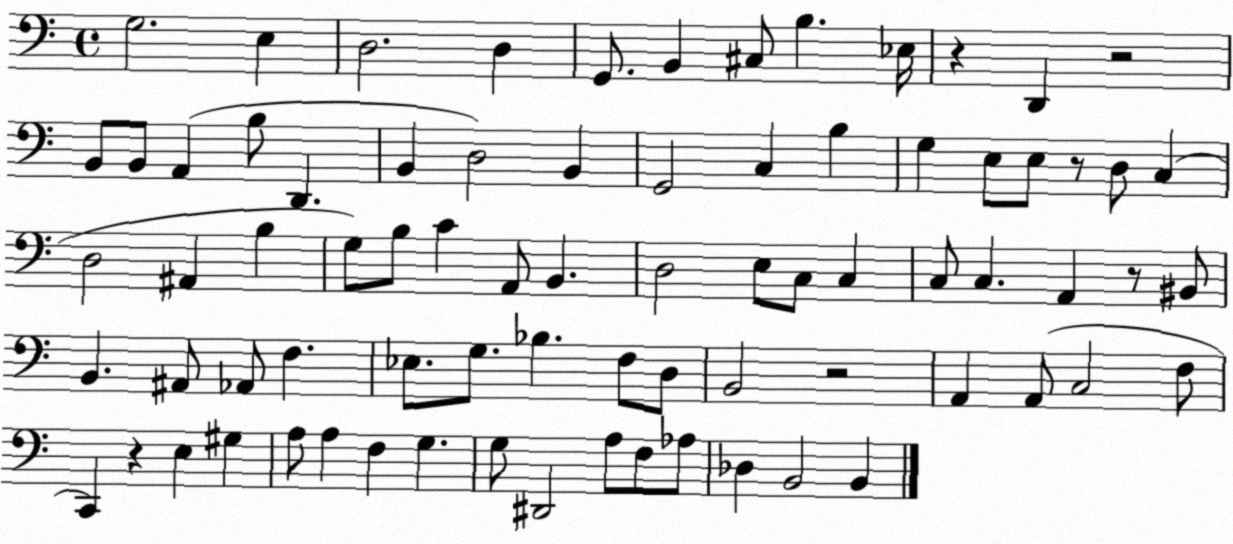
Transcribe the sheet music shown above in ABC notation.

X:1
T:
M:C
L:1/8
K:C clef=bass
G,6 E,2 | D,6 D,2 | G,,3/2 B,,2 ^C, B,3 _E,/2 | z2 D,,2 z4 |
B,, B,, (A,,2 B, D,,3 | B,,2 D,4) B,,2 | G,,4 C,2 B,2 | G,2 E, E, z D, (C,2 |
D,4 ^A,,2 B,2 | G,) B, C2 A,, B,,3 | D,4 E, C, C,2 | C, C,3 A,,2 z ^B,, |
B,,3 ^A,, _A,, F,3 | _E,3/2 G,3/2 _B,3 F, D, | B,,4 z4 | A,,2 (A,, C,4 F, |
C,,2) z2 E,2 ^G,2 | A, A,2 F,2 G,3 | G, ^D,,4 A, F, _A, | _D,2 B,,4 B,,2 |]